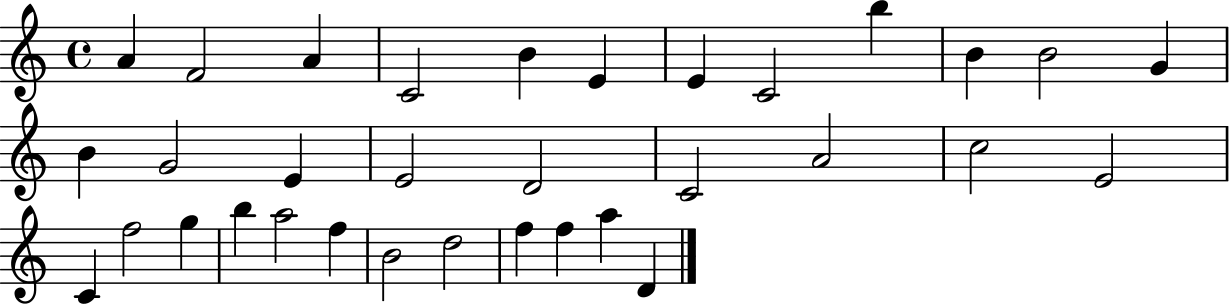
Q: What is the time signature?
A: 4/4